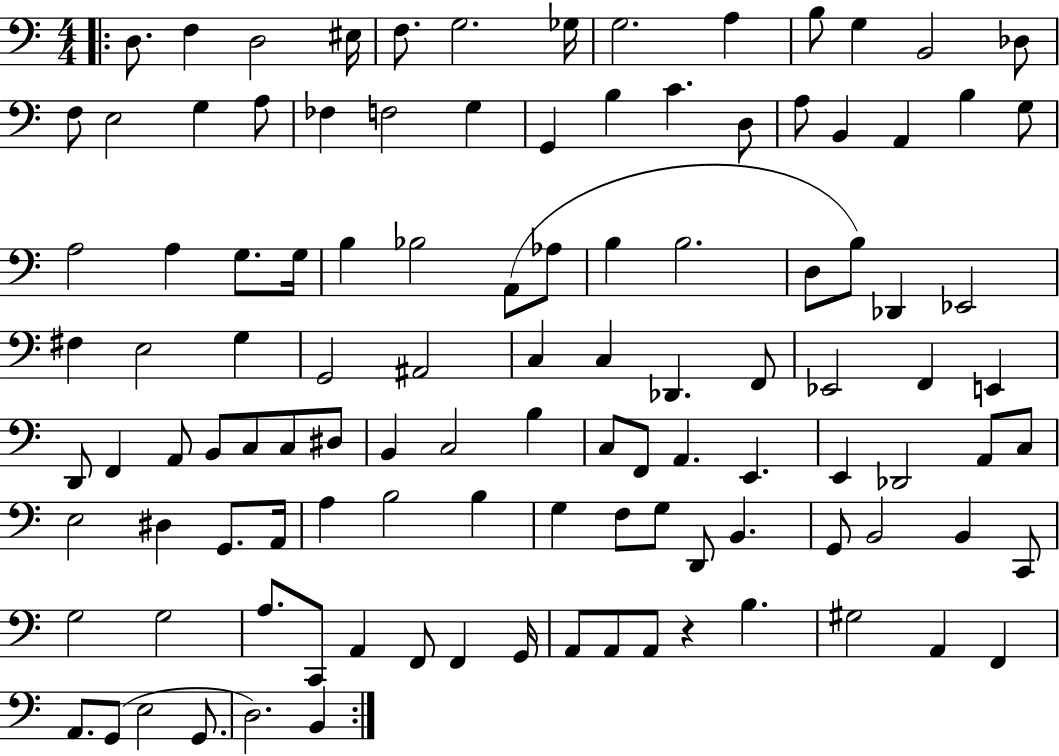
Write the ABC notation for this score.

X:1
T:
M:4/4
L:1/8
K:C clef=bass
|: D,3/2 F,2 D,4 ^E,/2 | F,3/2 G,6 _G,/2 | G,6 A,2 | B, G,2 B,,4 _D, |
F, E,4 G,2 A, | _F,2 =F,4 G,2 | G,,2 B,2 C3 D, | A, B,,2 A,,2 B,2 G, |
A,4 A,2 G,3/2 G,/2 | B,2 _B,4 (A,, _A, | B,2 B,6 | D, B,) _D,,2 _E,,4 |
^F,2 E,4 G,2 | G,,4 ^A,,4 | C,2 C,2 _D,,3 F,, | _E,,4 F,,2 =E,,2 |
D,, F,,2 A,, B,, C, C, ^D, | B,,2 C,4 B,2 | C, F,, A,,3 E,,3 | E,,2 _D,,4 A,, C, |
E,4 ^D,2 G,,3/2 A,,/2 | A,2 B,4 B,2 | G,2 F, G, D,, B,,3 | G,, B,,4 B,,2 C,, |
G,4 G,4 | A,3/2 C,, A,,2 F,, F,,2 G,,/2 | A,, A,, A,, z2 B,3 | ^G,4 A,,2 F,,2 |
A,,3/2 (G,, E,4 G,,3/2 | D,6) B,,2 :|